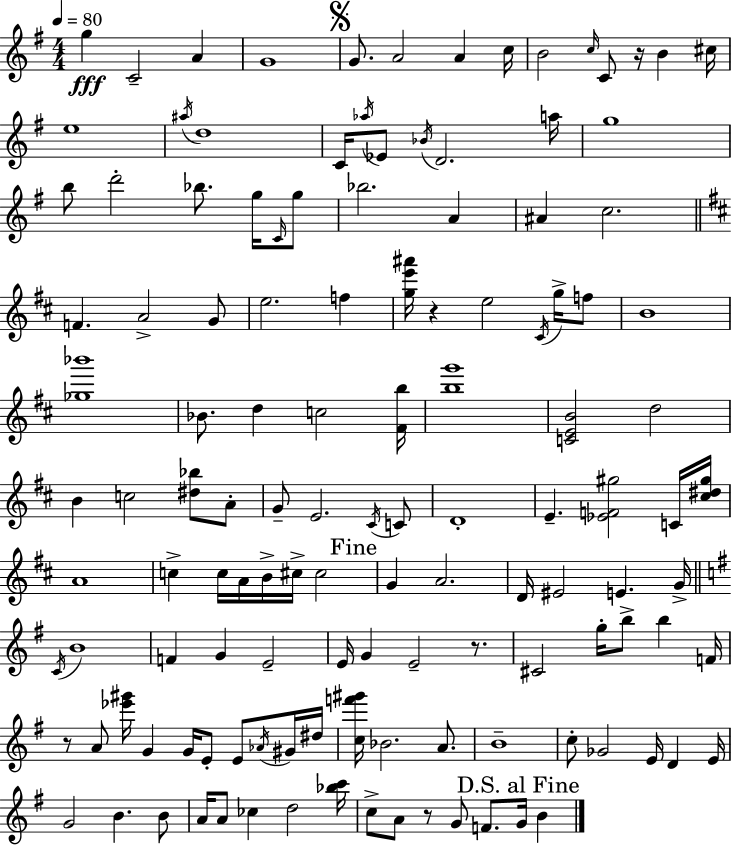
G5/q C4/h A4/q G4/w G4/e. A4/h A4/q C5/s B4/h {C5/s} C4/e R/s B4/q C#5/s E5/w {A#5/s} D5/w C4/s {Ab5/s} Eb4/e {Bb4/s} D4/h. A5/s G5/w B5/e D6/h Bb5/e. G5/s {C4/s} G5/e Bb5/h. A4/q A#4/q C5/h. F4/q. A4/h G4/e E5/h. F5/q [G5,E6,A#6]/s R/q E5/h {C#4/s} G5/s F5/e B4/w [Gb5,Bb6]/w Bb4/e. D5/q C5/h [F#4,B5]/s [B5,G6]/w [C4,E4,B4]/h D5/h B4/q C5/h [D#5,Bb5]/e A4/e G4/e E4/h. {C#4/s} C4/e D4/w E4/q. [Eb4,F4,G#5]/h C4/s [C#5,D#5,G#5]/s A4/w C5/q C5/s A4/s B4/s C#5/s C#5/h G4/q A4/h. D4/s E#4/h E4/q. G4/s {C4/s} B4/w F4/q G4/q E4/h E4/s G4/q E4/h R/e. C#4/h G5/s B5/e B5/q F4/s R/e A4/e [Eb6,G#6]/s G4/q G4/s E4/e E4/e {Ab4/s} G#4/s D#5/s [C5,F6,G#6]/s Bb4/h. A4/e. B4/w C5/e Gb4/h E4/s D4/q E4/s G4/h B4/q. B4/e A4/s A4/e Cb5/q D5/h [Bb5,C6]/s C5/e A4/e R/e G4/e F4/e. G4/s B4/q